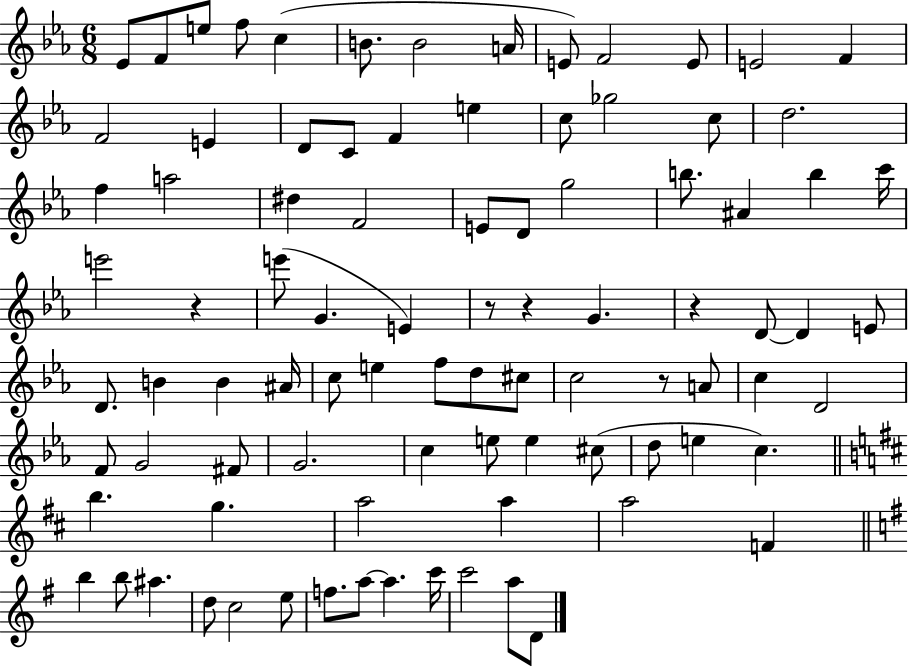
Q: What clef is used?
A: treble